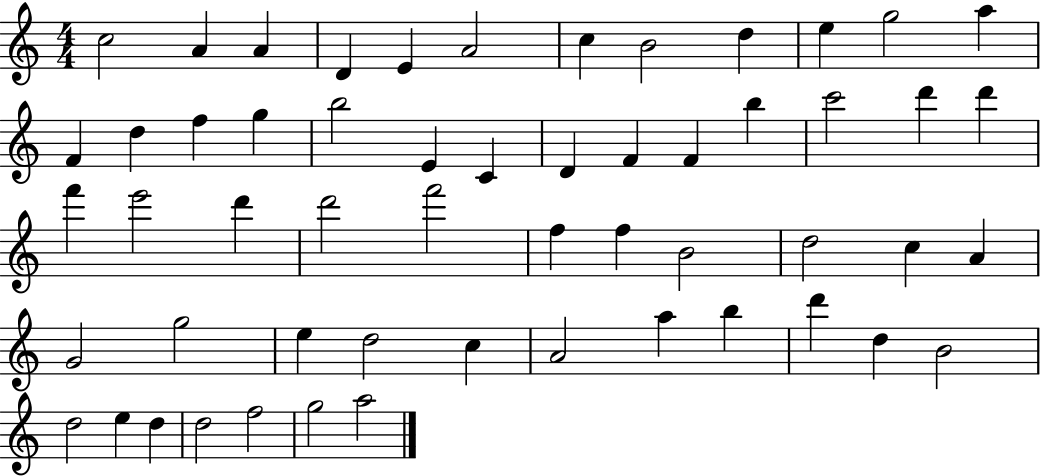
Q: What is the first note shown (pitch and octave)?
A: C5